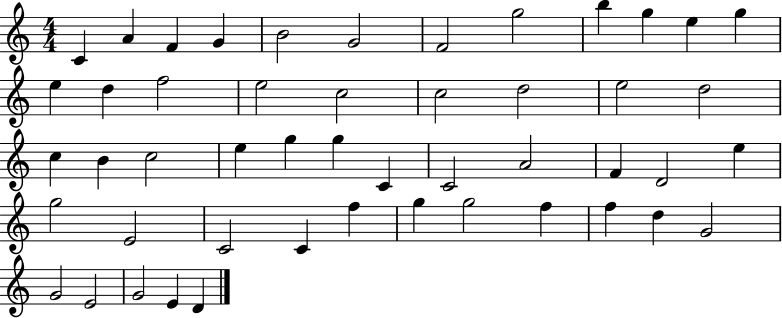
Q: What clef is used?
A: treble